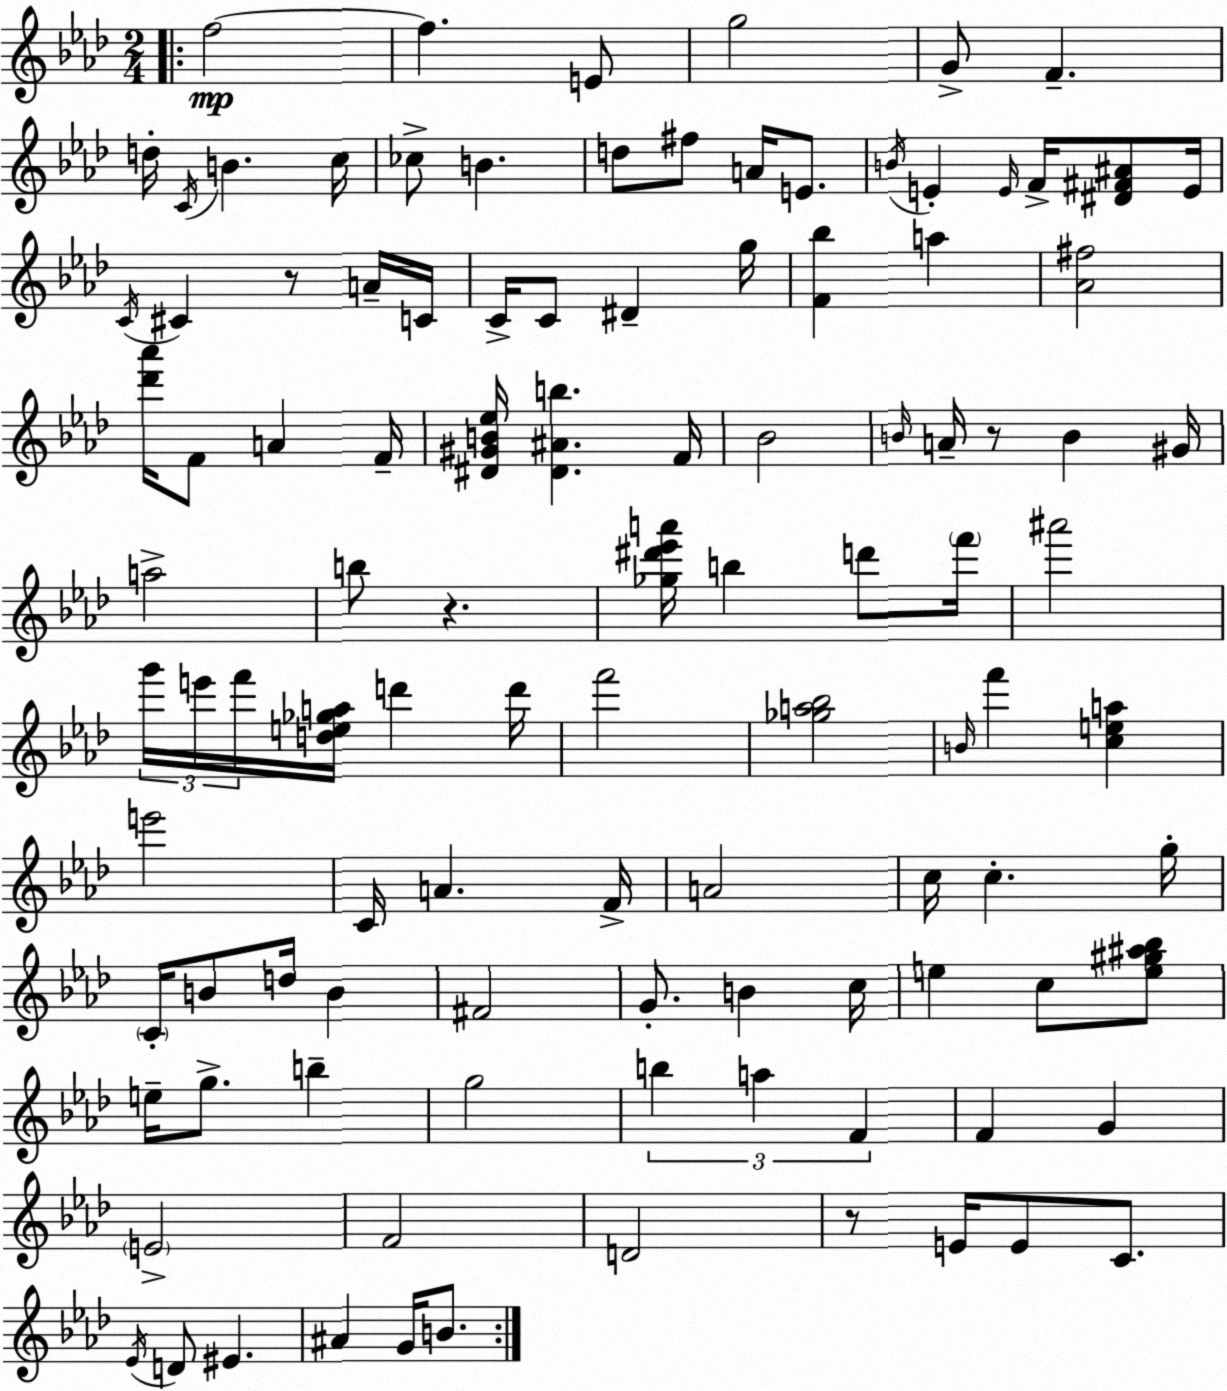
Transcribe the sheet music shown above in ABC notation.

X:1
T:
M:2/4
L:1/8
K:Fm
|: !mp!f4- | f3 =E | g4 | !accent!G !tenuto!F3 |
.=d/2 {/C/2} =B3 c/2 | !accent!_c =B3 | =d ^f =A/2 =E3/2 | {/=B/2} .=E2 {=E/2} !accent!F/2 [^D^F^A] =E/2 |
{/C/2} ^C2 z !tenuto!=A/2 =C/2 | !accent!C/2 C !tenuto!^D2 g/2 | [Fb]2 =a2 | [A^f]4 |
[d'a']/2 F =A2 !tenuto!F/2 | [^D^G=Be]/2 [^D^A=b]3 F/2 | B4 | {=B/2} !tenuto!=A/2 z =B2 ^G/2 |
!accent!=a4 | =b z3 | [_g^d'e'=a']/2 =b2 =d' f'/2 | ^a'4 |
(3g'/2 =e'/2 f'/2 [=d=e_g=a]/2 =d'2 =d'/2 | f'4 | [_g=ab]4 | {=B/2} f'2 [c=e=a]2 |
=e'4 | C/2 =A3 !accent!F/2 | =A4 | c/2 .c3 .g/2 |
.C/2 =B =d/2 =B2 | ^F4 | .G3/2 =B2 c/2 | =e2 c [=e^g^ab] |
!tenuto!=e/2 !accent!g3/2 !tenuto!=b2 | g4 | (3=b2 =a2 F2 | F2 G2 |
!accent!=E4 | F4 | =D4 | z =E/2 =E C3/2 |
{/E/2} =D ^E3 | ^A2 G/2 =B3/2 :|